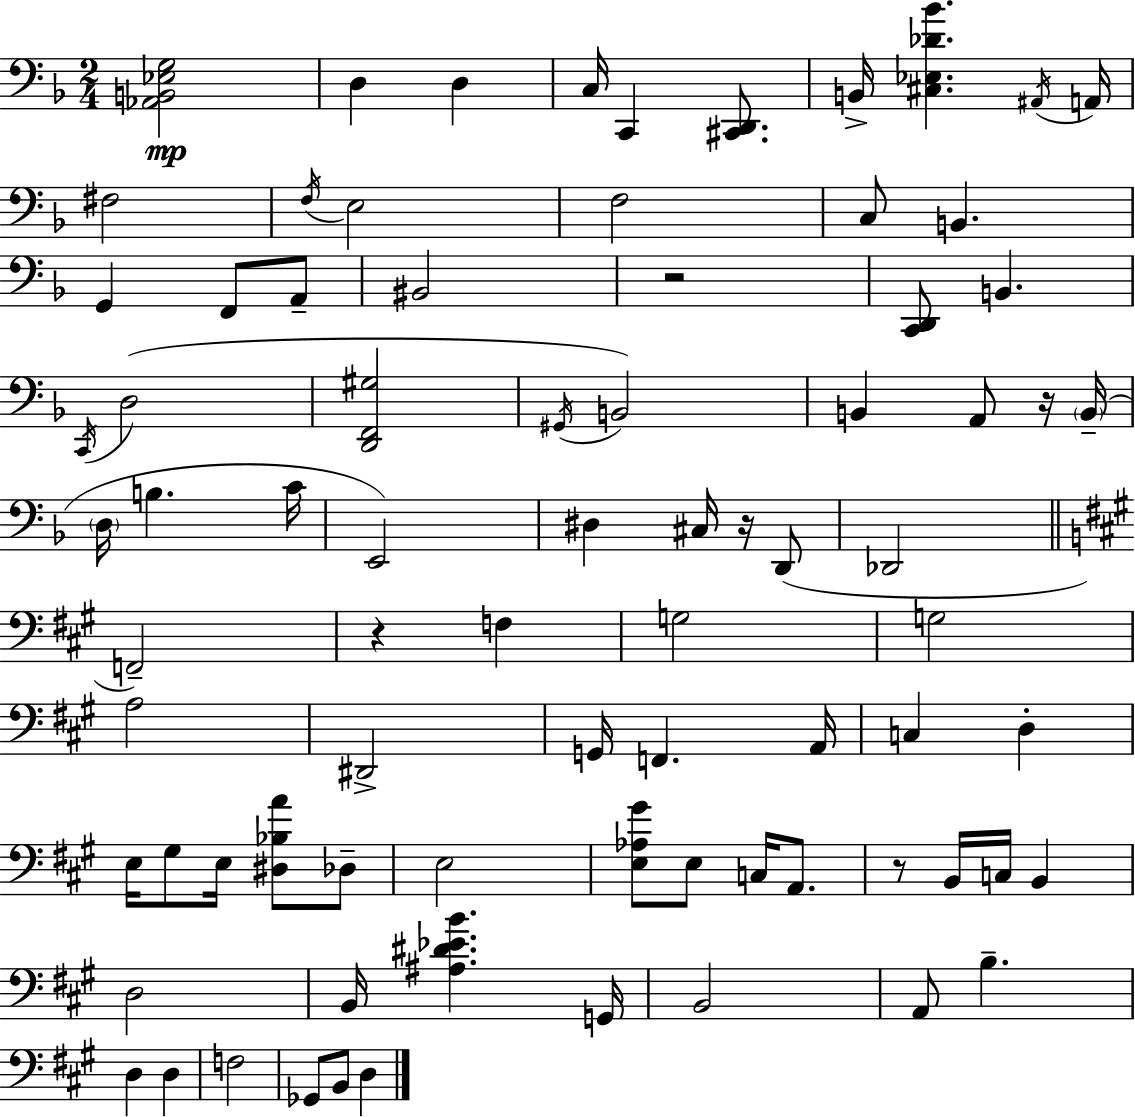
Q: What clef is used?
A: bass